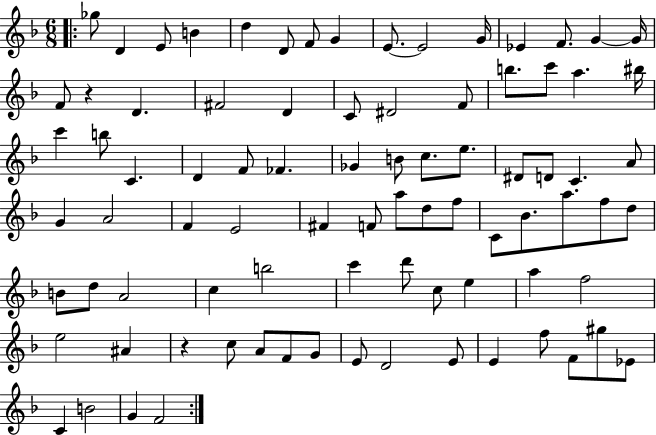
{
  \clef treble
  \numericTimeSignature
  \time 6/8
  \key f \major
  \repeat volta 2 { \bar ".|:" ges''8 d'4 e'8 b'4 | d''4 d'8 f'8 g'4 | e'8.~ e'2 g'16 | ees'4 f'8. g'4~ g'16 | \break f'8 r4 d'4. | fis'2 d'4 | c'8 dis'2 f'8 | b''8. c'''8 a''4. bis''16 | \break c'''4 b''8 c'4. | d'4 f'8 fes'4. | ges'4 b'8 c''8. e''8. | dis'8 d'8 c'4. a'8 | \break g'4 a'2 | f'4 e'2 | fis'4 f'8 a''8 d''8 f''8 | c'8 bes'8. a''8. f''8 d''8 | \break b'8 d''8 a'2 | c''4 b''2 | c'''4 d'''8 c''8 e''4 | a''4 f''2 | \break e''2 ais'4 | r4 c''8 a'8 f'8 g'8 | e'8 d'2 e'8 | e'4 f''8 f'8 gis''8 ees'8 | \break c'4 b'2 | g'4 f'2 | }
}